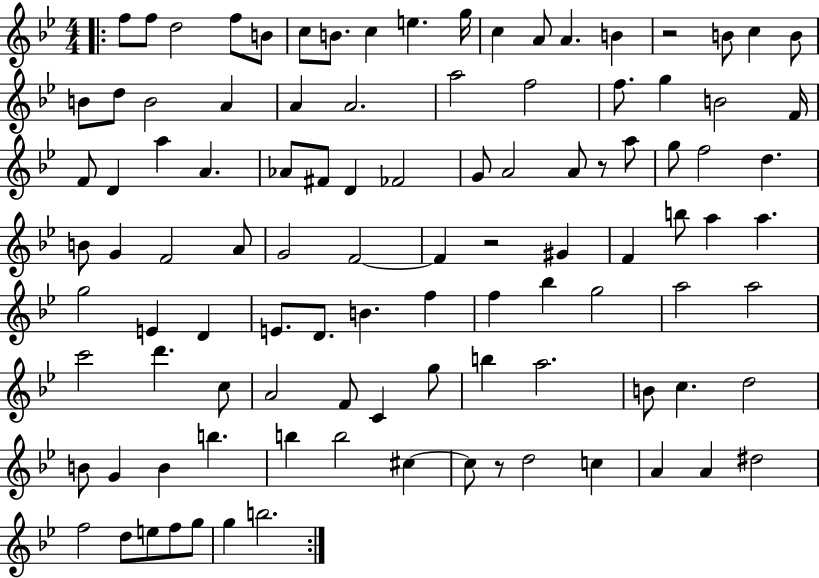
F5/e F5/e D5/h F5/e B4/e C5/e B4/e. C5/q E5/q. G5/s C5/q A4/e A4/q. B4/q R/h B4/e C5/q B4/e B4/e D5/e B4/h A4/q A4/q A4/h. A5/h F5/h F5/e. G5/q B4/h F4/s F4/e D4/q A5/q A4/q. Ab4/e F#4/e D4/q Fb4/h G4/e A4/h A4/e R/e A5/e G5/e F5/h D5/q. B4/e G4/q F4/h A4/e G4/h F4/h F4/q R/h G#4/q F4/q B5/e A5/q A5/q. G5/h E4/q D4/q E4/e. D4/e. B4/q. F5/q F5/q Bb5/q G5/h A5/h A5/h C6/h D6/q. C5/e A4/h F4/e C4/q G5/e B5/q A5/h. B4/e C5/q. D5/h B4/e G4/q B4/q B5/q. B5/q B5/h C#5/q C#5/e R/e D5/h C5/q A4/q A4/q D#5/h F5/h D5/e E5/e F5/e G5/e G5/q B5/h.